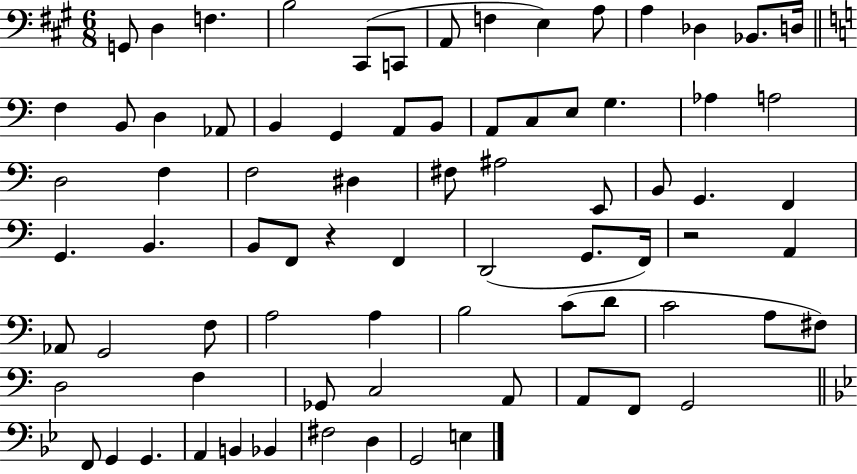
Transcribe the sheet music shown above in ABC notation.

X:1
T:
M:6/8
L:1/8
K:A clef=bass
=G,, D,2 =F,3 | B,4 (C,, =C,, | A,, =F,2 E,2) A, | A,2 _D,2 _B,,3/2 =D,/2 ||
K:C clef=bass
F,2 B,, D,2 _A,, | B,,2 G,,2 A,, B,, | A,, C, E, G,3 | _A,2 =A,4 |
D,4 F,2 | F,4 ^D,2 | ^F, ^A,4 E,, | B,, G,,3 F,,2 |
G,,3 B,,3 | B,, F,, z2 F,,2 | (D,,4 G,,3/2 F,,/2) | z4 A,,2 |
_A,, G,,4 F, | A,4 A,2 | B,4 (C D | C4 A, ^F,) |
D,4 F,2 | _G,, C,4 A,, | A,, F,, G,,4 ||
K:Gm clef=bass
F,, G,,2 G,,3 | A,,2 =B,,2 _B,,2 | ^F,4 D,2 | G,,4 =E,2 |]